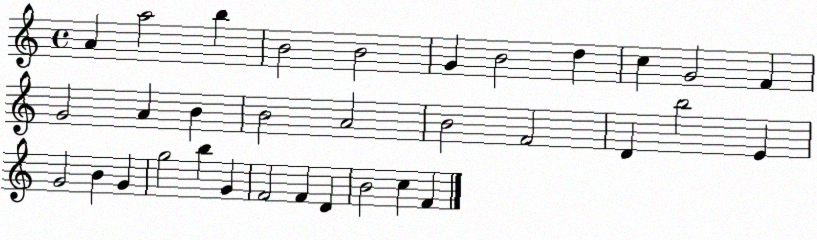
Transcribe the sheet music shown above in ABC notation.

X:1
T:
M:C
L:1/8
K:C
A2 a4 b2 | B4 B4 | G2 B4 d2 | c2 G4 F2 |
G4 A2 B2 | B4 A4 | B4 F4 | D2 b4 E2 |
G4 B2 G2 | g4 b2 G2 | F4 F2 D2 | B4 c2 F2 |]